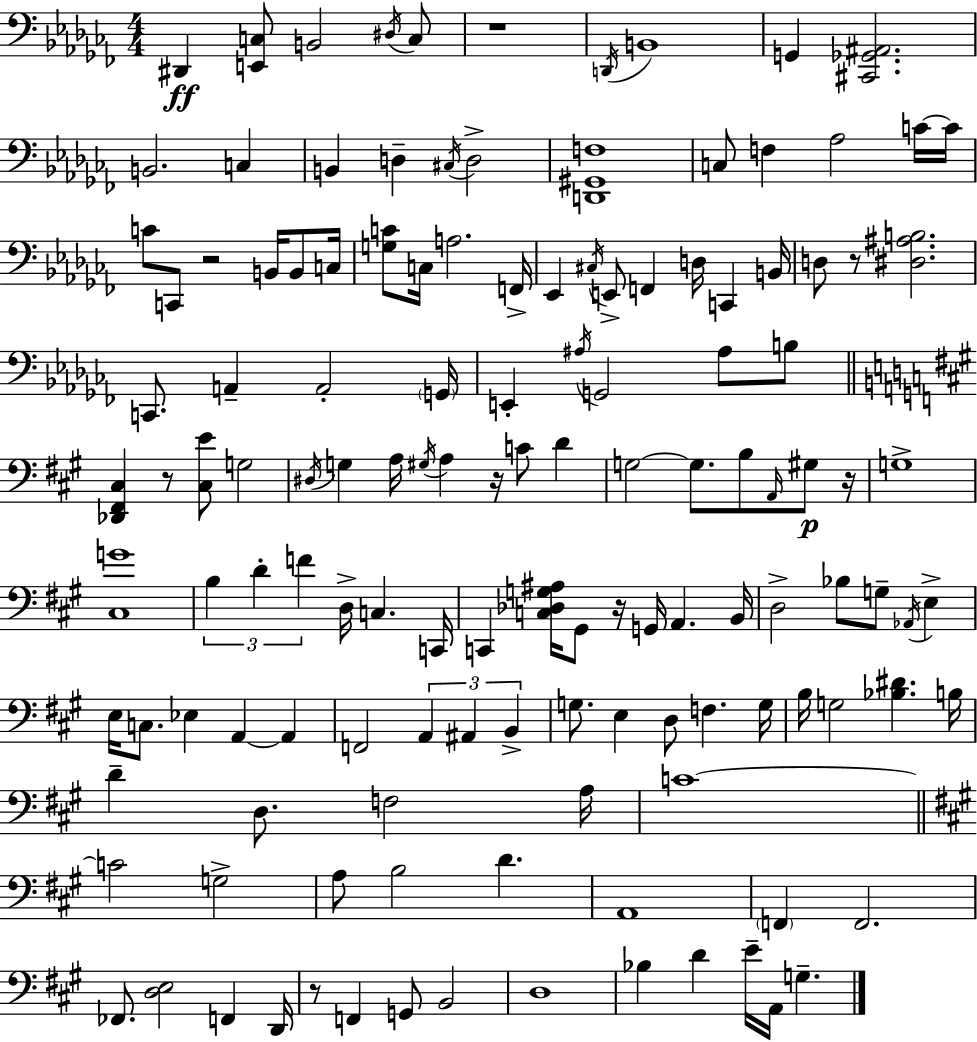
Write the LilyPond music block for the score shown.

{
  \clef bass
  \numericTimeSignature
  \time 4/4
  \key aes \minor
  dis,4\ff <e, c>8 b,2 \acciaccatura { dis16 } c8 | r1 | \acciaccatura { d,16 } b,1 | g,4 <cis, ges, ais,>2. | \break b,2. c4 | b,4 d4-- \acciaccatura { cis16 } d2-> | <d, gis, f>1 | c8 f4 aes2 c'16~ c'16 | \break c'8 c,8 r2 b,16 b,8 c16 | <g c'>8 c16 a2. f,16-> | ees,4 \acciaccatura { cis16 } e,8-> f,4 d16 c,4 b,16 | d8 r8 <dis ais b>2. | \break c,8. a,4-- a,2-. \parenthesize g,16 | e,4-. \acciaccatura { ais16 } g,2 ais8 b8 | \bar "||" \break \key a \major <des, fis, cis>4 r8 <cis e'>8 g2 | \acciaccatura { dis16 } g4 a16 \acciaccatura { gis16 } a4 r16 c'8 d'4 | g2~ g8. b8 \grace { a,16 } gis8\p r16 | g1-> | \break <cis g'>1 | \tuplet 3/2 { b4 d'4-. f'4 } d16-> c4. c,16 | c,4 <c des g ais>16 gis,8 r16 g,16 a,4. b,16 | d2-> bes8 g8-- \acciaccatura { aes,16 } e4-> | \break e16 c8. ees4 a,4~ a,4 | f,2 \tuplet 3/2 { a,4 ais,4 b,4-> } | g8. e4 d8 f4. g16 | b16 g2 <bes dis'>4. b16 | \break d'4-- d8. f2 a16 | c'1~ | \bar "||" \break \key a \major c'2 g2-> | a8 b2 d'4. | a,1 | \parenthesize f,4 f,2. | \break fes,8. <d e>2 f,4 d,16 | r8 f,4 g,8 b,2 | d1 | bes4 d'4 e'16-- a,16 g4.-- | \break \bar "|."
}